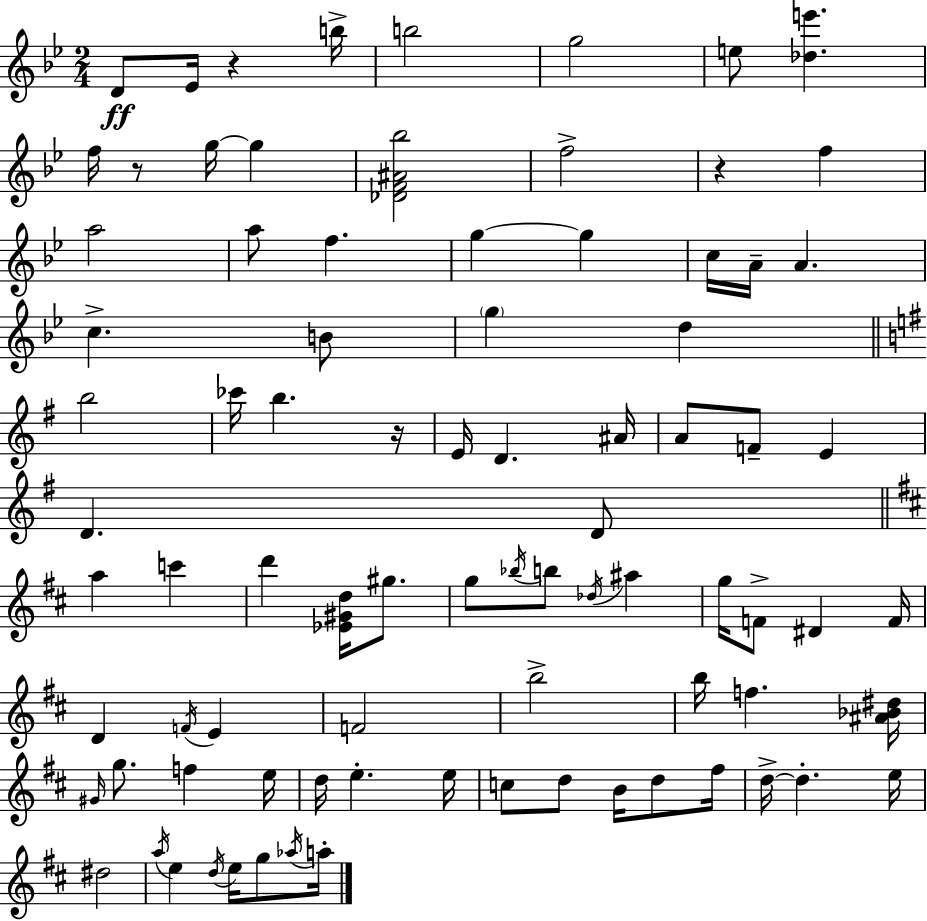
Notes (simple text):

D4/e Eb4/s R/q B5/s B5/h G5/h E5/e [Db5,E6]/q. F5/s R/e G5/s G5/q [Db4,F4,A#4,Bb5]/h F5/h R/q F5/q A5/h A5/e F5/q. G5/q G5/q C5/s A4/s A4/q. C5/q. B4/e G5/q D5/q B5/h Cb6/s B5/q. R/s E4/s D4/q. A#4/s A4/e F4/e E4/q D4/q. D4/e A5/q C6/q D6/q [Eb4,G#4,D5]/s G#5/e. G5/e {Bb5/s} B5/e {Db5/s} A#5/q G5/s F4/e D#4/q F4/s D4/q {F4/s} E4/q F4/h B5/h B5/s F5/q. [A#4,Bb4,D#5]/s {G#4/s} G5/e. F5/q E5/s D5/s E5/q. E5/s C5/e D5/e B4/s D5/e F#5/s D5/s D5/q. E5/s D#5/h {A5/s} E5/q {D5/s} E5/s G5/e {Ab5/s} A5/s